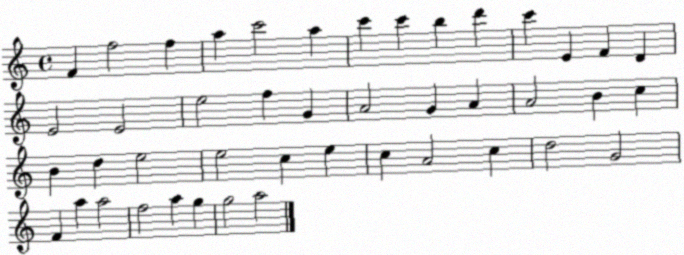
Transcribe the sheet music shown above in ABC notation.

X:1
T:
M:C
L:1/8
K:C
F2 f4 f2 | a2 c'4 a2 | c'2 c'2 b2 d'2 | c'2 E2 F2 D2 |
E4 E4 | e4 f2 G2 | A4 G2 A2 | A4 B2 c2 |
B2 d2 e4 | e4 c2 e2 | c2 A4 c2 | d4 G4 |
F2 a2 a4 | f4 a2 g2 | g4 a4 |]